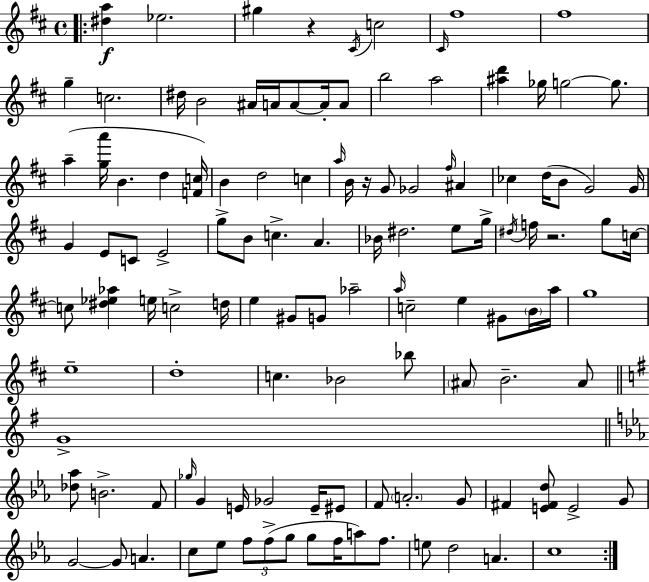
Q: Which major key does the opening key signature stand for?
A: D major